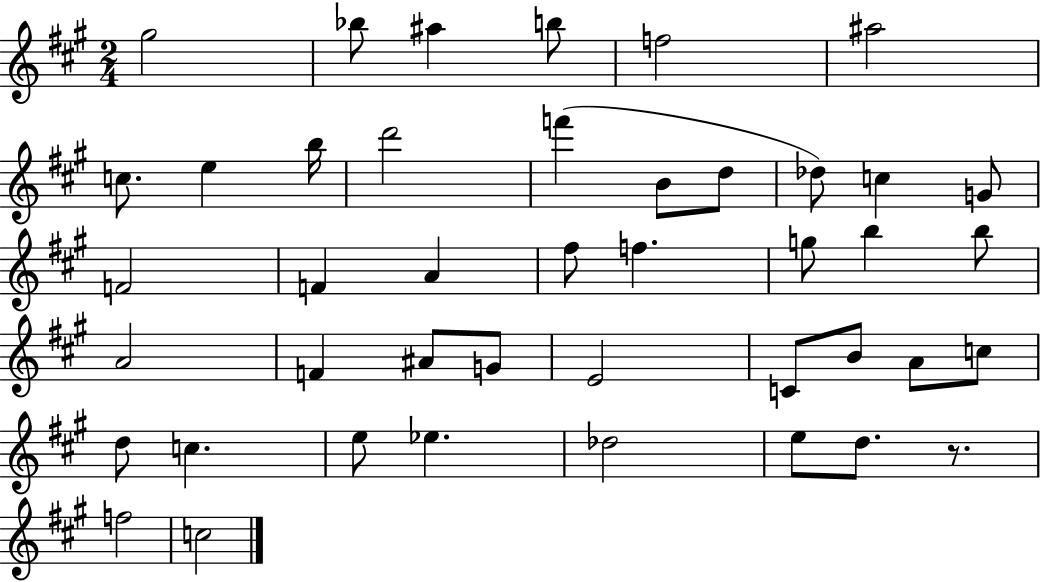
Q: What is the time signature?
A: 2/4